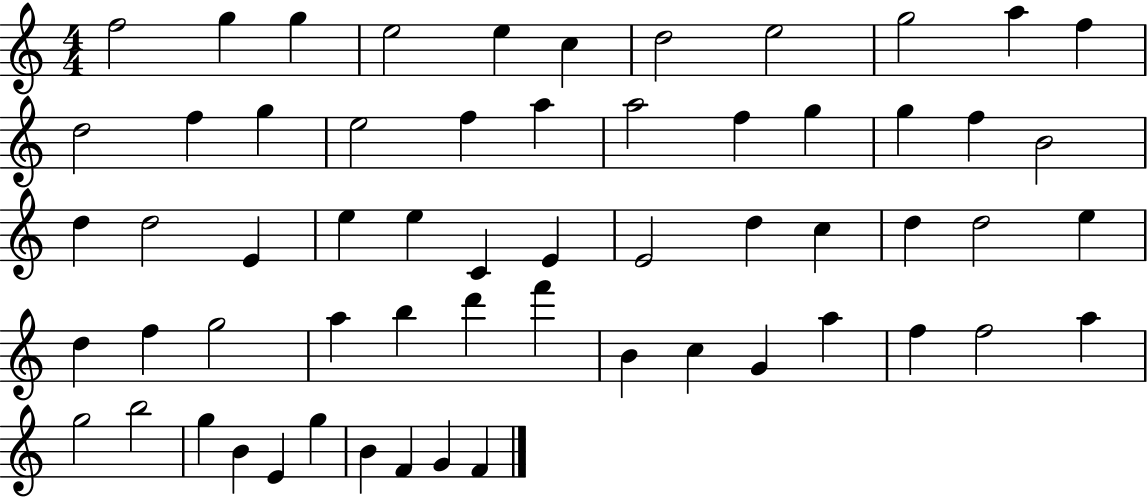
F5/h G5/q G5/q E5/h E5/q C5/q D5/h E5/h G5/h A5/q F5/q D5/h F5/q G5/q E5/h F5/q A5/q A5/h F5/q G5/q G5/q F5/q B4/h D5/q D5/h E4/q E5/q E5/q C4/q E4/q E4/h D5/q C5/q D5/q D5/h E5/q D5/q F5/q G5/h A5/q B5/q D6/q F6/q B4/q C5/q G4/q A5/q F5/q F5/h A5/q G5/h B5/h G5/q B4/q E4/q G5/q B4/q F4/q G4/q F4/q